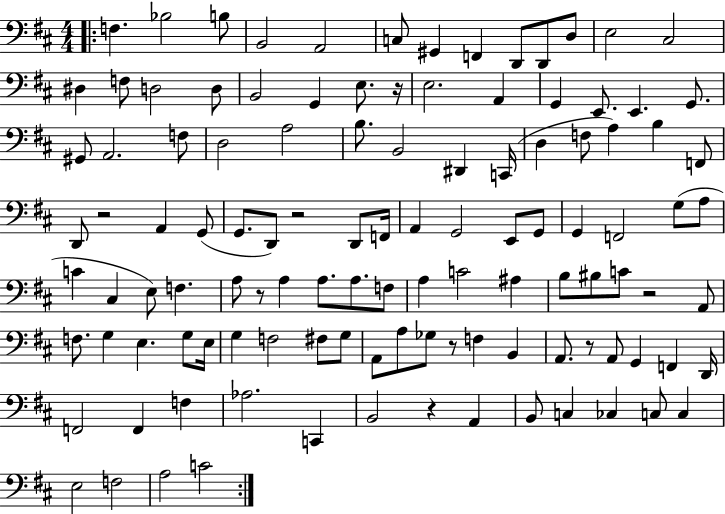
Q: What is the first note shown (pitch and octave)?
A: F3